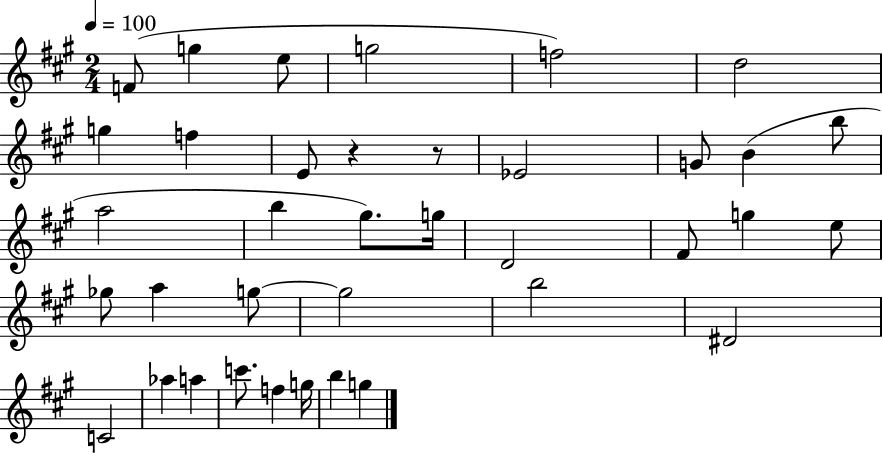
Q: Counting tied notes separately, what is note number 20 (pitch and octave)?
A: G5